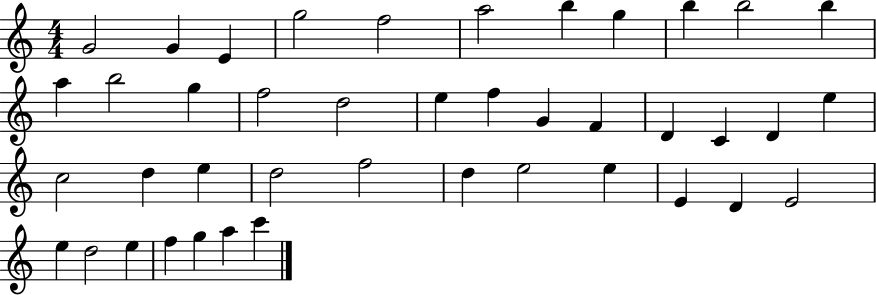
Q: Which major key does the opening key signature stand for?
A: C major